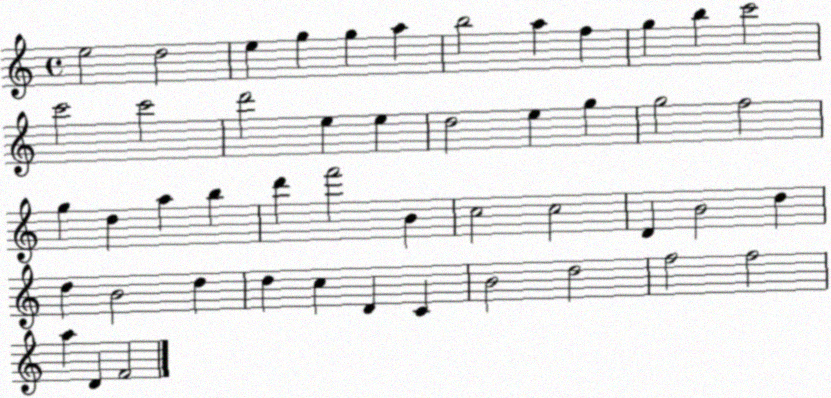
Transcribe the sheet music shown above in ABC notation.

X:1
T:
M:C
L:1/8
K:C
e4 d4 | e2 g2 g2 a2 | b4 a2 f2 | g2 b2 c'4 |
c'4 c'4 | d'4 e2 e2 | d4 e2 g2 | g4 f4 |
g2 d2 a2 b2 | d'2 f'4 B2 | c4 c4 | D2 B4 d2 |
d2 B4 d2 | d2 c2 D2 C2 | B4 d4 | f4 f4 |
a2 D2 F4 |]